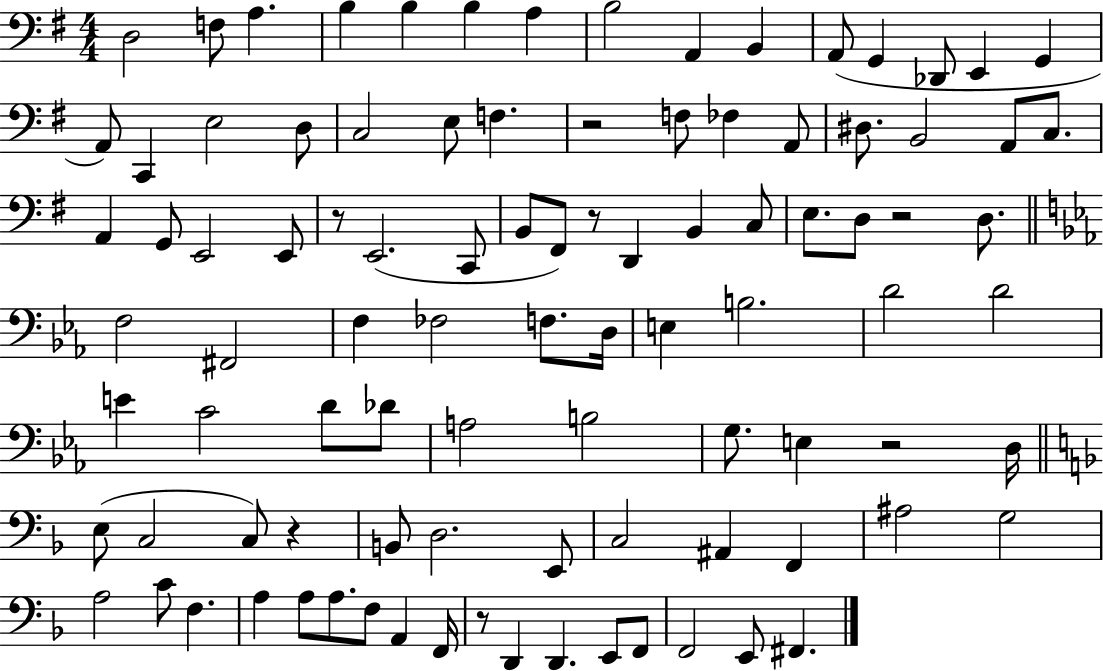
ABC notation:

X:1
T:
M:4/4
L:1/8
K:G clef=bass
D,4 =F, A,3 | B,2 B,2 B,2 A,2 | B,4 A,,2 B,,2 | (A,, G,,2 _D,, E,,2 G,,2 |
A,,) C,,2 E,4 D, | C,4 E, =F,3 | z4 =F, _F,2 A,, | ^D,3/2 B,,4 A,, C,3/2 |
A,,2 G,, E,,4 E,, | z (E,,6 C,, | B,, F,,) z D,,2 B,,2 C, | E,3/2 D, z4 D,3/2 ||
K:Cm clef=bass
F,4 ^F,,4 | F,2 _F,4 =F,3/2 D,/2 | =E,2 =B,6 | D4 D4 |
=E2 C4 D _D | =A,4 =B,4 | G,3/2 =E,2 z4 D,/2 ||
K:F clef=bass
(E, C,4 C,) z2 | =B,, D,6 E,, | C,4 ^A,,2 F,,2 | ^A,4 G,4 |
A,4 C F,3 | A,2 A, A,3/2 F, A,,2 F,,/2 | z D,,2 D,,3 E,, F,, | F,,4 E,, ^F,,3 |]